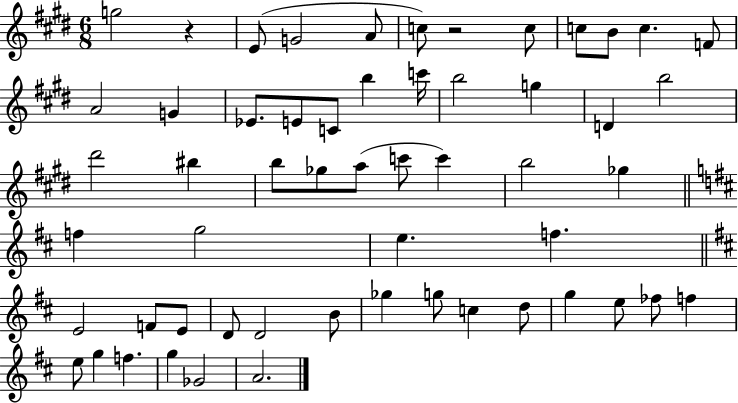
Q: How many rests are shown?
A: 2